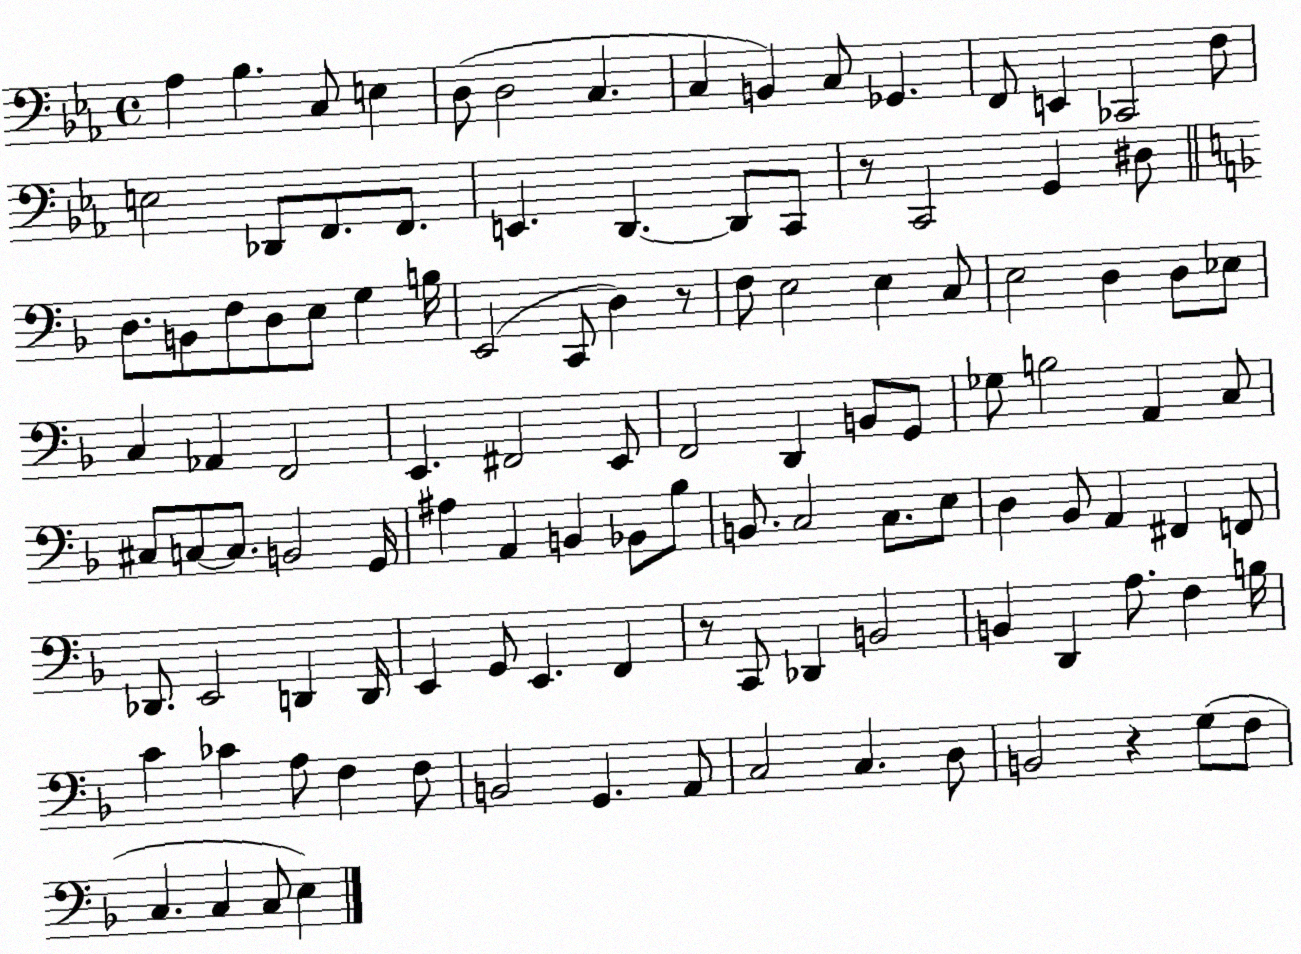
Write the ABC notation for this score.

X:1
T:
M:C
L:1/8
K:Eb clef=bass
A,2 B,3 C, =E,2 | (D, D,4 C,3 | C,2 =B,,2) C, _G,,3 | F,, =E,,2 _C,,4 F, |
=E,4 _D,, F,,3/2 F,,3/2 | =E,,3 D,,3- D,, C,, | z C,,4 G,,2 ^D, ||
K:Dm clef=bass
D,3/2 =B,, F, D, E, G,2 =B,/2 | (E,,4 C,, D,2) z | F, E,4 E,2 C, | E,4 D,2 D, _E, |
C,2 _A,,2 F,,4 | E,,3 ^F,,4 E,, | F,,4 D,,2 =B,, G,, | _G, =B,4 A,,2 C, |
^C, =C,- =C,3/2 =B,,4 G,,/2 | ^A,2 =A,,2 =B,,2 _B,, _B, | =B,,3/2 C,4 C,3/2 E, | D,2 B,, A,,2 ^F,,2 =F,, |
_D,,3/2 E,,4 =D,,2 =D,,/2 | E,,2 G,, E,,3 F,,2 | z C,, _D,,2 =B,,4 | =B,,2 D,,2 A,3/2 F,2 =B,/2 |
C2 _C2 A, F,2 F, | =B,,4 G,,3 A,, | C,4 C,3 D, | =B,,4 z2 (G, F, |
C,3 C,2 C, E,2) |]